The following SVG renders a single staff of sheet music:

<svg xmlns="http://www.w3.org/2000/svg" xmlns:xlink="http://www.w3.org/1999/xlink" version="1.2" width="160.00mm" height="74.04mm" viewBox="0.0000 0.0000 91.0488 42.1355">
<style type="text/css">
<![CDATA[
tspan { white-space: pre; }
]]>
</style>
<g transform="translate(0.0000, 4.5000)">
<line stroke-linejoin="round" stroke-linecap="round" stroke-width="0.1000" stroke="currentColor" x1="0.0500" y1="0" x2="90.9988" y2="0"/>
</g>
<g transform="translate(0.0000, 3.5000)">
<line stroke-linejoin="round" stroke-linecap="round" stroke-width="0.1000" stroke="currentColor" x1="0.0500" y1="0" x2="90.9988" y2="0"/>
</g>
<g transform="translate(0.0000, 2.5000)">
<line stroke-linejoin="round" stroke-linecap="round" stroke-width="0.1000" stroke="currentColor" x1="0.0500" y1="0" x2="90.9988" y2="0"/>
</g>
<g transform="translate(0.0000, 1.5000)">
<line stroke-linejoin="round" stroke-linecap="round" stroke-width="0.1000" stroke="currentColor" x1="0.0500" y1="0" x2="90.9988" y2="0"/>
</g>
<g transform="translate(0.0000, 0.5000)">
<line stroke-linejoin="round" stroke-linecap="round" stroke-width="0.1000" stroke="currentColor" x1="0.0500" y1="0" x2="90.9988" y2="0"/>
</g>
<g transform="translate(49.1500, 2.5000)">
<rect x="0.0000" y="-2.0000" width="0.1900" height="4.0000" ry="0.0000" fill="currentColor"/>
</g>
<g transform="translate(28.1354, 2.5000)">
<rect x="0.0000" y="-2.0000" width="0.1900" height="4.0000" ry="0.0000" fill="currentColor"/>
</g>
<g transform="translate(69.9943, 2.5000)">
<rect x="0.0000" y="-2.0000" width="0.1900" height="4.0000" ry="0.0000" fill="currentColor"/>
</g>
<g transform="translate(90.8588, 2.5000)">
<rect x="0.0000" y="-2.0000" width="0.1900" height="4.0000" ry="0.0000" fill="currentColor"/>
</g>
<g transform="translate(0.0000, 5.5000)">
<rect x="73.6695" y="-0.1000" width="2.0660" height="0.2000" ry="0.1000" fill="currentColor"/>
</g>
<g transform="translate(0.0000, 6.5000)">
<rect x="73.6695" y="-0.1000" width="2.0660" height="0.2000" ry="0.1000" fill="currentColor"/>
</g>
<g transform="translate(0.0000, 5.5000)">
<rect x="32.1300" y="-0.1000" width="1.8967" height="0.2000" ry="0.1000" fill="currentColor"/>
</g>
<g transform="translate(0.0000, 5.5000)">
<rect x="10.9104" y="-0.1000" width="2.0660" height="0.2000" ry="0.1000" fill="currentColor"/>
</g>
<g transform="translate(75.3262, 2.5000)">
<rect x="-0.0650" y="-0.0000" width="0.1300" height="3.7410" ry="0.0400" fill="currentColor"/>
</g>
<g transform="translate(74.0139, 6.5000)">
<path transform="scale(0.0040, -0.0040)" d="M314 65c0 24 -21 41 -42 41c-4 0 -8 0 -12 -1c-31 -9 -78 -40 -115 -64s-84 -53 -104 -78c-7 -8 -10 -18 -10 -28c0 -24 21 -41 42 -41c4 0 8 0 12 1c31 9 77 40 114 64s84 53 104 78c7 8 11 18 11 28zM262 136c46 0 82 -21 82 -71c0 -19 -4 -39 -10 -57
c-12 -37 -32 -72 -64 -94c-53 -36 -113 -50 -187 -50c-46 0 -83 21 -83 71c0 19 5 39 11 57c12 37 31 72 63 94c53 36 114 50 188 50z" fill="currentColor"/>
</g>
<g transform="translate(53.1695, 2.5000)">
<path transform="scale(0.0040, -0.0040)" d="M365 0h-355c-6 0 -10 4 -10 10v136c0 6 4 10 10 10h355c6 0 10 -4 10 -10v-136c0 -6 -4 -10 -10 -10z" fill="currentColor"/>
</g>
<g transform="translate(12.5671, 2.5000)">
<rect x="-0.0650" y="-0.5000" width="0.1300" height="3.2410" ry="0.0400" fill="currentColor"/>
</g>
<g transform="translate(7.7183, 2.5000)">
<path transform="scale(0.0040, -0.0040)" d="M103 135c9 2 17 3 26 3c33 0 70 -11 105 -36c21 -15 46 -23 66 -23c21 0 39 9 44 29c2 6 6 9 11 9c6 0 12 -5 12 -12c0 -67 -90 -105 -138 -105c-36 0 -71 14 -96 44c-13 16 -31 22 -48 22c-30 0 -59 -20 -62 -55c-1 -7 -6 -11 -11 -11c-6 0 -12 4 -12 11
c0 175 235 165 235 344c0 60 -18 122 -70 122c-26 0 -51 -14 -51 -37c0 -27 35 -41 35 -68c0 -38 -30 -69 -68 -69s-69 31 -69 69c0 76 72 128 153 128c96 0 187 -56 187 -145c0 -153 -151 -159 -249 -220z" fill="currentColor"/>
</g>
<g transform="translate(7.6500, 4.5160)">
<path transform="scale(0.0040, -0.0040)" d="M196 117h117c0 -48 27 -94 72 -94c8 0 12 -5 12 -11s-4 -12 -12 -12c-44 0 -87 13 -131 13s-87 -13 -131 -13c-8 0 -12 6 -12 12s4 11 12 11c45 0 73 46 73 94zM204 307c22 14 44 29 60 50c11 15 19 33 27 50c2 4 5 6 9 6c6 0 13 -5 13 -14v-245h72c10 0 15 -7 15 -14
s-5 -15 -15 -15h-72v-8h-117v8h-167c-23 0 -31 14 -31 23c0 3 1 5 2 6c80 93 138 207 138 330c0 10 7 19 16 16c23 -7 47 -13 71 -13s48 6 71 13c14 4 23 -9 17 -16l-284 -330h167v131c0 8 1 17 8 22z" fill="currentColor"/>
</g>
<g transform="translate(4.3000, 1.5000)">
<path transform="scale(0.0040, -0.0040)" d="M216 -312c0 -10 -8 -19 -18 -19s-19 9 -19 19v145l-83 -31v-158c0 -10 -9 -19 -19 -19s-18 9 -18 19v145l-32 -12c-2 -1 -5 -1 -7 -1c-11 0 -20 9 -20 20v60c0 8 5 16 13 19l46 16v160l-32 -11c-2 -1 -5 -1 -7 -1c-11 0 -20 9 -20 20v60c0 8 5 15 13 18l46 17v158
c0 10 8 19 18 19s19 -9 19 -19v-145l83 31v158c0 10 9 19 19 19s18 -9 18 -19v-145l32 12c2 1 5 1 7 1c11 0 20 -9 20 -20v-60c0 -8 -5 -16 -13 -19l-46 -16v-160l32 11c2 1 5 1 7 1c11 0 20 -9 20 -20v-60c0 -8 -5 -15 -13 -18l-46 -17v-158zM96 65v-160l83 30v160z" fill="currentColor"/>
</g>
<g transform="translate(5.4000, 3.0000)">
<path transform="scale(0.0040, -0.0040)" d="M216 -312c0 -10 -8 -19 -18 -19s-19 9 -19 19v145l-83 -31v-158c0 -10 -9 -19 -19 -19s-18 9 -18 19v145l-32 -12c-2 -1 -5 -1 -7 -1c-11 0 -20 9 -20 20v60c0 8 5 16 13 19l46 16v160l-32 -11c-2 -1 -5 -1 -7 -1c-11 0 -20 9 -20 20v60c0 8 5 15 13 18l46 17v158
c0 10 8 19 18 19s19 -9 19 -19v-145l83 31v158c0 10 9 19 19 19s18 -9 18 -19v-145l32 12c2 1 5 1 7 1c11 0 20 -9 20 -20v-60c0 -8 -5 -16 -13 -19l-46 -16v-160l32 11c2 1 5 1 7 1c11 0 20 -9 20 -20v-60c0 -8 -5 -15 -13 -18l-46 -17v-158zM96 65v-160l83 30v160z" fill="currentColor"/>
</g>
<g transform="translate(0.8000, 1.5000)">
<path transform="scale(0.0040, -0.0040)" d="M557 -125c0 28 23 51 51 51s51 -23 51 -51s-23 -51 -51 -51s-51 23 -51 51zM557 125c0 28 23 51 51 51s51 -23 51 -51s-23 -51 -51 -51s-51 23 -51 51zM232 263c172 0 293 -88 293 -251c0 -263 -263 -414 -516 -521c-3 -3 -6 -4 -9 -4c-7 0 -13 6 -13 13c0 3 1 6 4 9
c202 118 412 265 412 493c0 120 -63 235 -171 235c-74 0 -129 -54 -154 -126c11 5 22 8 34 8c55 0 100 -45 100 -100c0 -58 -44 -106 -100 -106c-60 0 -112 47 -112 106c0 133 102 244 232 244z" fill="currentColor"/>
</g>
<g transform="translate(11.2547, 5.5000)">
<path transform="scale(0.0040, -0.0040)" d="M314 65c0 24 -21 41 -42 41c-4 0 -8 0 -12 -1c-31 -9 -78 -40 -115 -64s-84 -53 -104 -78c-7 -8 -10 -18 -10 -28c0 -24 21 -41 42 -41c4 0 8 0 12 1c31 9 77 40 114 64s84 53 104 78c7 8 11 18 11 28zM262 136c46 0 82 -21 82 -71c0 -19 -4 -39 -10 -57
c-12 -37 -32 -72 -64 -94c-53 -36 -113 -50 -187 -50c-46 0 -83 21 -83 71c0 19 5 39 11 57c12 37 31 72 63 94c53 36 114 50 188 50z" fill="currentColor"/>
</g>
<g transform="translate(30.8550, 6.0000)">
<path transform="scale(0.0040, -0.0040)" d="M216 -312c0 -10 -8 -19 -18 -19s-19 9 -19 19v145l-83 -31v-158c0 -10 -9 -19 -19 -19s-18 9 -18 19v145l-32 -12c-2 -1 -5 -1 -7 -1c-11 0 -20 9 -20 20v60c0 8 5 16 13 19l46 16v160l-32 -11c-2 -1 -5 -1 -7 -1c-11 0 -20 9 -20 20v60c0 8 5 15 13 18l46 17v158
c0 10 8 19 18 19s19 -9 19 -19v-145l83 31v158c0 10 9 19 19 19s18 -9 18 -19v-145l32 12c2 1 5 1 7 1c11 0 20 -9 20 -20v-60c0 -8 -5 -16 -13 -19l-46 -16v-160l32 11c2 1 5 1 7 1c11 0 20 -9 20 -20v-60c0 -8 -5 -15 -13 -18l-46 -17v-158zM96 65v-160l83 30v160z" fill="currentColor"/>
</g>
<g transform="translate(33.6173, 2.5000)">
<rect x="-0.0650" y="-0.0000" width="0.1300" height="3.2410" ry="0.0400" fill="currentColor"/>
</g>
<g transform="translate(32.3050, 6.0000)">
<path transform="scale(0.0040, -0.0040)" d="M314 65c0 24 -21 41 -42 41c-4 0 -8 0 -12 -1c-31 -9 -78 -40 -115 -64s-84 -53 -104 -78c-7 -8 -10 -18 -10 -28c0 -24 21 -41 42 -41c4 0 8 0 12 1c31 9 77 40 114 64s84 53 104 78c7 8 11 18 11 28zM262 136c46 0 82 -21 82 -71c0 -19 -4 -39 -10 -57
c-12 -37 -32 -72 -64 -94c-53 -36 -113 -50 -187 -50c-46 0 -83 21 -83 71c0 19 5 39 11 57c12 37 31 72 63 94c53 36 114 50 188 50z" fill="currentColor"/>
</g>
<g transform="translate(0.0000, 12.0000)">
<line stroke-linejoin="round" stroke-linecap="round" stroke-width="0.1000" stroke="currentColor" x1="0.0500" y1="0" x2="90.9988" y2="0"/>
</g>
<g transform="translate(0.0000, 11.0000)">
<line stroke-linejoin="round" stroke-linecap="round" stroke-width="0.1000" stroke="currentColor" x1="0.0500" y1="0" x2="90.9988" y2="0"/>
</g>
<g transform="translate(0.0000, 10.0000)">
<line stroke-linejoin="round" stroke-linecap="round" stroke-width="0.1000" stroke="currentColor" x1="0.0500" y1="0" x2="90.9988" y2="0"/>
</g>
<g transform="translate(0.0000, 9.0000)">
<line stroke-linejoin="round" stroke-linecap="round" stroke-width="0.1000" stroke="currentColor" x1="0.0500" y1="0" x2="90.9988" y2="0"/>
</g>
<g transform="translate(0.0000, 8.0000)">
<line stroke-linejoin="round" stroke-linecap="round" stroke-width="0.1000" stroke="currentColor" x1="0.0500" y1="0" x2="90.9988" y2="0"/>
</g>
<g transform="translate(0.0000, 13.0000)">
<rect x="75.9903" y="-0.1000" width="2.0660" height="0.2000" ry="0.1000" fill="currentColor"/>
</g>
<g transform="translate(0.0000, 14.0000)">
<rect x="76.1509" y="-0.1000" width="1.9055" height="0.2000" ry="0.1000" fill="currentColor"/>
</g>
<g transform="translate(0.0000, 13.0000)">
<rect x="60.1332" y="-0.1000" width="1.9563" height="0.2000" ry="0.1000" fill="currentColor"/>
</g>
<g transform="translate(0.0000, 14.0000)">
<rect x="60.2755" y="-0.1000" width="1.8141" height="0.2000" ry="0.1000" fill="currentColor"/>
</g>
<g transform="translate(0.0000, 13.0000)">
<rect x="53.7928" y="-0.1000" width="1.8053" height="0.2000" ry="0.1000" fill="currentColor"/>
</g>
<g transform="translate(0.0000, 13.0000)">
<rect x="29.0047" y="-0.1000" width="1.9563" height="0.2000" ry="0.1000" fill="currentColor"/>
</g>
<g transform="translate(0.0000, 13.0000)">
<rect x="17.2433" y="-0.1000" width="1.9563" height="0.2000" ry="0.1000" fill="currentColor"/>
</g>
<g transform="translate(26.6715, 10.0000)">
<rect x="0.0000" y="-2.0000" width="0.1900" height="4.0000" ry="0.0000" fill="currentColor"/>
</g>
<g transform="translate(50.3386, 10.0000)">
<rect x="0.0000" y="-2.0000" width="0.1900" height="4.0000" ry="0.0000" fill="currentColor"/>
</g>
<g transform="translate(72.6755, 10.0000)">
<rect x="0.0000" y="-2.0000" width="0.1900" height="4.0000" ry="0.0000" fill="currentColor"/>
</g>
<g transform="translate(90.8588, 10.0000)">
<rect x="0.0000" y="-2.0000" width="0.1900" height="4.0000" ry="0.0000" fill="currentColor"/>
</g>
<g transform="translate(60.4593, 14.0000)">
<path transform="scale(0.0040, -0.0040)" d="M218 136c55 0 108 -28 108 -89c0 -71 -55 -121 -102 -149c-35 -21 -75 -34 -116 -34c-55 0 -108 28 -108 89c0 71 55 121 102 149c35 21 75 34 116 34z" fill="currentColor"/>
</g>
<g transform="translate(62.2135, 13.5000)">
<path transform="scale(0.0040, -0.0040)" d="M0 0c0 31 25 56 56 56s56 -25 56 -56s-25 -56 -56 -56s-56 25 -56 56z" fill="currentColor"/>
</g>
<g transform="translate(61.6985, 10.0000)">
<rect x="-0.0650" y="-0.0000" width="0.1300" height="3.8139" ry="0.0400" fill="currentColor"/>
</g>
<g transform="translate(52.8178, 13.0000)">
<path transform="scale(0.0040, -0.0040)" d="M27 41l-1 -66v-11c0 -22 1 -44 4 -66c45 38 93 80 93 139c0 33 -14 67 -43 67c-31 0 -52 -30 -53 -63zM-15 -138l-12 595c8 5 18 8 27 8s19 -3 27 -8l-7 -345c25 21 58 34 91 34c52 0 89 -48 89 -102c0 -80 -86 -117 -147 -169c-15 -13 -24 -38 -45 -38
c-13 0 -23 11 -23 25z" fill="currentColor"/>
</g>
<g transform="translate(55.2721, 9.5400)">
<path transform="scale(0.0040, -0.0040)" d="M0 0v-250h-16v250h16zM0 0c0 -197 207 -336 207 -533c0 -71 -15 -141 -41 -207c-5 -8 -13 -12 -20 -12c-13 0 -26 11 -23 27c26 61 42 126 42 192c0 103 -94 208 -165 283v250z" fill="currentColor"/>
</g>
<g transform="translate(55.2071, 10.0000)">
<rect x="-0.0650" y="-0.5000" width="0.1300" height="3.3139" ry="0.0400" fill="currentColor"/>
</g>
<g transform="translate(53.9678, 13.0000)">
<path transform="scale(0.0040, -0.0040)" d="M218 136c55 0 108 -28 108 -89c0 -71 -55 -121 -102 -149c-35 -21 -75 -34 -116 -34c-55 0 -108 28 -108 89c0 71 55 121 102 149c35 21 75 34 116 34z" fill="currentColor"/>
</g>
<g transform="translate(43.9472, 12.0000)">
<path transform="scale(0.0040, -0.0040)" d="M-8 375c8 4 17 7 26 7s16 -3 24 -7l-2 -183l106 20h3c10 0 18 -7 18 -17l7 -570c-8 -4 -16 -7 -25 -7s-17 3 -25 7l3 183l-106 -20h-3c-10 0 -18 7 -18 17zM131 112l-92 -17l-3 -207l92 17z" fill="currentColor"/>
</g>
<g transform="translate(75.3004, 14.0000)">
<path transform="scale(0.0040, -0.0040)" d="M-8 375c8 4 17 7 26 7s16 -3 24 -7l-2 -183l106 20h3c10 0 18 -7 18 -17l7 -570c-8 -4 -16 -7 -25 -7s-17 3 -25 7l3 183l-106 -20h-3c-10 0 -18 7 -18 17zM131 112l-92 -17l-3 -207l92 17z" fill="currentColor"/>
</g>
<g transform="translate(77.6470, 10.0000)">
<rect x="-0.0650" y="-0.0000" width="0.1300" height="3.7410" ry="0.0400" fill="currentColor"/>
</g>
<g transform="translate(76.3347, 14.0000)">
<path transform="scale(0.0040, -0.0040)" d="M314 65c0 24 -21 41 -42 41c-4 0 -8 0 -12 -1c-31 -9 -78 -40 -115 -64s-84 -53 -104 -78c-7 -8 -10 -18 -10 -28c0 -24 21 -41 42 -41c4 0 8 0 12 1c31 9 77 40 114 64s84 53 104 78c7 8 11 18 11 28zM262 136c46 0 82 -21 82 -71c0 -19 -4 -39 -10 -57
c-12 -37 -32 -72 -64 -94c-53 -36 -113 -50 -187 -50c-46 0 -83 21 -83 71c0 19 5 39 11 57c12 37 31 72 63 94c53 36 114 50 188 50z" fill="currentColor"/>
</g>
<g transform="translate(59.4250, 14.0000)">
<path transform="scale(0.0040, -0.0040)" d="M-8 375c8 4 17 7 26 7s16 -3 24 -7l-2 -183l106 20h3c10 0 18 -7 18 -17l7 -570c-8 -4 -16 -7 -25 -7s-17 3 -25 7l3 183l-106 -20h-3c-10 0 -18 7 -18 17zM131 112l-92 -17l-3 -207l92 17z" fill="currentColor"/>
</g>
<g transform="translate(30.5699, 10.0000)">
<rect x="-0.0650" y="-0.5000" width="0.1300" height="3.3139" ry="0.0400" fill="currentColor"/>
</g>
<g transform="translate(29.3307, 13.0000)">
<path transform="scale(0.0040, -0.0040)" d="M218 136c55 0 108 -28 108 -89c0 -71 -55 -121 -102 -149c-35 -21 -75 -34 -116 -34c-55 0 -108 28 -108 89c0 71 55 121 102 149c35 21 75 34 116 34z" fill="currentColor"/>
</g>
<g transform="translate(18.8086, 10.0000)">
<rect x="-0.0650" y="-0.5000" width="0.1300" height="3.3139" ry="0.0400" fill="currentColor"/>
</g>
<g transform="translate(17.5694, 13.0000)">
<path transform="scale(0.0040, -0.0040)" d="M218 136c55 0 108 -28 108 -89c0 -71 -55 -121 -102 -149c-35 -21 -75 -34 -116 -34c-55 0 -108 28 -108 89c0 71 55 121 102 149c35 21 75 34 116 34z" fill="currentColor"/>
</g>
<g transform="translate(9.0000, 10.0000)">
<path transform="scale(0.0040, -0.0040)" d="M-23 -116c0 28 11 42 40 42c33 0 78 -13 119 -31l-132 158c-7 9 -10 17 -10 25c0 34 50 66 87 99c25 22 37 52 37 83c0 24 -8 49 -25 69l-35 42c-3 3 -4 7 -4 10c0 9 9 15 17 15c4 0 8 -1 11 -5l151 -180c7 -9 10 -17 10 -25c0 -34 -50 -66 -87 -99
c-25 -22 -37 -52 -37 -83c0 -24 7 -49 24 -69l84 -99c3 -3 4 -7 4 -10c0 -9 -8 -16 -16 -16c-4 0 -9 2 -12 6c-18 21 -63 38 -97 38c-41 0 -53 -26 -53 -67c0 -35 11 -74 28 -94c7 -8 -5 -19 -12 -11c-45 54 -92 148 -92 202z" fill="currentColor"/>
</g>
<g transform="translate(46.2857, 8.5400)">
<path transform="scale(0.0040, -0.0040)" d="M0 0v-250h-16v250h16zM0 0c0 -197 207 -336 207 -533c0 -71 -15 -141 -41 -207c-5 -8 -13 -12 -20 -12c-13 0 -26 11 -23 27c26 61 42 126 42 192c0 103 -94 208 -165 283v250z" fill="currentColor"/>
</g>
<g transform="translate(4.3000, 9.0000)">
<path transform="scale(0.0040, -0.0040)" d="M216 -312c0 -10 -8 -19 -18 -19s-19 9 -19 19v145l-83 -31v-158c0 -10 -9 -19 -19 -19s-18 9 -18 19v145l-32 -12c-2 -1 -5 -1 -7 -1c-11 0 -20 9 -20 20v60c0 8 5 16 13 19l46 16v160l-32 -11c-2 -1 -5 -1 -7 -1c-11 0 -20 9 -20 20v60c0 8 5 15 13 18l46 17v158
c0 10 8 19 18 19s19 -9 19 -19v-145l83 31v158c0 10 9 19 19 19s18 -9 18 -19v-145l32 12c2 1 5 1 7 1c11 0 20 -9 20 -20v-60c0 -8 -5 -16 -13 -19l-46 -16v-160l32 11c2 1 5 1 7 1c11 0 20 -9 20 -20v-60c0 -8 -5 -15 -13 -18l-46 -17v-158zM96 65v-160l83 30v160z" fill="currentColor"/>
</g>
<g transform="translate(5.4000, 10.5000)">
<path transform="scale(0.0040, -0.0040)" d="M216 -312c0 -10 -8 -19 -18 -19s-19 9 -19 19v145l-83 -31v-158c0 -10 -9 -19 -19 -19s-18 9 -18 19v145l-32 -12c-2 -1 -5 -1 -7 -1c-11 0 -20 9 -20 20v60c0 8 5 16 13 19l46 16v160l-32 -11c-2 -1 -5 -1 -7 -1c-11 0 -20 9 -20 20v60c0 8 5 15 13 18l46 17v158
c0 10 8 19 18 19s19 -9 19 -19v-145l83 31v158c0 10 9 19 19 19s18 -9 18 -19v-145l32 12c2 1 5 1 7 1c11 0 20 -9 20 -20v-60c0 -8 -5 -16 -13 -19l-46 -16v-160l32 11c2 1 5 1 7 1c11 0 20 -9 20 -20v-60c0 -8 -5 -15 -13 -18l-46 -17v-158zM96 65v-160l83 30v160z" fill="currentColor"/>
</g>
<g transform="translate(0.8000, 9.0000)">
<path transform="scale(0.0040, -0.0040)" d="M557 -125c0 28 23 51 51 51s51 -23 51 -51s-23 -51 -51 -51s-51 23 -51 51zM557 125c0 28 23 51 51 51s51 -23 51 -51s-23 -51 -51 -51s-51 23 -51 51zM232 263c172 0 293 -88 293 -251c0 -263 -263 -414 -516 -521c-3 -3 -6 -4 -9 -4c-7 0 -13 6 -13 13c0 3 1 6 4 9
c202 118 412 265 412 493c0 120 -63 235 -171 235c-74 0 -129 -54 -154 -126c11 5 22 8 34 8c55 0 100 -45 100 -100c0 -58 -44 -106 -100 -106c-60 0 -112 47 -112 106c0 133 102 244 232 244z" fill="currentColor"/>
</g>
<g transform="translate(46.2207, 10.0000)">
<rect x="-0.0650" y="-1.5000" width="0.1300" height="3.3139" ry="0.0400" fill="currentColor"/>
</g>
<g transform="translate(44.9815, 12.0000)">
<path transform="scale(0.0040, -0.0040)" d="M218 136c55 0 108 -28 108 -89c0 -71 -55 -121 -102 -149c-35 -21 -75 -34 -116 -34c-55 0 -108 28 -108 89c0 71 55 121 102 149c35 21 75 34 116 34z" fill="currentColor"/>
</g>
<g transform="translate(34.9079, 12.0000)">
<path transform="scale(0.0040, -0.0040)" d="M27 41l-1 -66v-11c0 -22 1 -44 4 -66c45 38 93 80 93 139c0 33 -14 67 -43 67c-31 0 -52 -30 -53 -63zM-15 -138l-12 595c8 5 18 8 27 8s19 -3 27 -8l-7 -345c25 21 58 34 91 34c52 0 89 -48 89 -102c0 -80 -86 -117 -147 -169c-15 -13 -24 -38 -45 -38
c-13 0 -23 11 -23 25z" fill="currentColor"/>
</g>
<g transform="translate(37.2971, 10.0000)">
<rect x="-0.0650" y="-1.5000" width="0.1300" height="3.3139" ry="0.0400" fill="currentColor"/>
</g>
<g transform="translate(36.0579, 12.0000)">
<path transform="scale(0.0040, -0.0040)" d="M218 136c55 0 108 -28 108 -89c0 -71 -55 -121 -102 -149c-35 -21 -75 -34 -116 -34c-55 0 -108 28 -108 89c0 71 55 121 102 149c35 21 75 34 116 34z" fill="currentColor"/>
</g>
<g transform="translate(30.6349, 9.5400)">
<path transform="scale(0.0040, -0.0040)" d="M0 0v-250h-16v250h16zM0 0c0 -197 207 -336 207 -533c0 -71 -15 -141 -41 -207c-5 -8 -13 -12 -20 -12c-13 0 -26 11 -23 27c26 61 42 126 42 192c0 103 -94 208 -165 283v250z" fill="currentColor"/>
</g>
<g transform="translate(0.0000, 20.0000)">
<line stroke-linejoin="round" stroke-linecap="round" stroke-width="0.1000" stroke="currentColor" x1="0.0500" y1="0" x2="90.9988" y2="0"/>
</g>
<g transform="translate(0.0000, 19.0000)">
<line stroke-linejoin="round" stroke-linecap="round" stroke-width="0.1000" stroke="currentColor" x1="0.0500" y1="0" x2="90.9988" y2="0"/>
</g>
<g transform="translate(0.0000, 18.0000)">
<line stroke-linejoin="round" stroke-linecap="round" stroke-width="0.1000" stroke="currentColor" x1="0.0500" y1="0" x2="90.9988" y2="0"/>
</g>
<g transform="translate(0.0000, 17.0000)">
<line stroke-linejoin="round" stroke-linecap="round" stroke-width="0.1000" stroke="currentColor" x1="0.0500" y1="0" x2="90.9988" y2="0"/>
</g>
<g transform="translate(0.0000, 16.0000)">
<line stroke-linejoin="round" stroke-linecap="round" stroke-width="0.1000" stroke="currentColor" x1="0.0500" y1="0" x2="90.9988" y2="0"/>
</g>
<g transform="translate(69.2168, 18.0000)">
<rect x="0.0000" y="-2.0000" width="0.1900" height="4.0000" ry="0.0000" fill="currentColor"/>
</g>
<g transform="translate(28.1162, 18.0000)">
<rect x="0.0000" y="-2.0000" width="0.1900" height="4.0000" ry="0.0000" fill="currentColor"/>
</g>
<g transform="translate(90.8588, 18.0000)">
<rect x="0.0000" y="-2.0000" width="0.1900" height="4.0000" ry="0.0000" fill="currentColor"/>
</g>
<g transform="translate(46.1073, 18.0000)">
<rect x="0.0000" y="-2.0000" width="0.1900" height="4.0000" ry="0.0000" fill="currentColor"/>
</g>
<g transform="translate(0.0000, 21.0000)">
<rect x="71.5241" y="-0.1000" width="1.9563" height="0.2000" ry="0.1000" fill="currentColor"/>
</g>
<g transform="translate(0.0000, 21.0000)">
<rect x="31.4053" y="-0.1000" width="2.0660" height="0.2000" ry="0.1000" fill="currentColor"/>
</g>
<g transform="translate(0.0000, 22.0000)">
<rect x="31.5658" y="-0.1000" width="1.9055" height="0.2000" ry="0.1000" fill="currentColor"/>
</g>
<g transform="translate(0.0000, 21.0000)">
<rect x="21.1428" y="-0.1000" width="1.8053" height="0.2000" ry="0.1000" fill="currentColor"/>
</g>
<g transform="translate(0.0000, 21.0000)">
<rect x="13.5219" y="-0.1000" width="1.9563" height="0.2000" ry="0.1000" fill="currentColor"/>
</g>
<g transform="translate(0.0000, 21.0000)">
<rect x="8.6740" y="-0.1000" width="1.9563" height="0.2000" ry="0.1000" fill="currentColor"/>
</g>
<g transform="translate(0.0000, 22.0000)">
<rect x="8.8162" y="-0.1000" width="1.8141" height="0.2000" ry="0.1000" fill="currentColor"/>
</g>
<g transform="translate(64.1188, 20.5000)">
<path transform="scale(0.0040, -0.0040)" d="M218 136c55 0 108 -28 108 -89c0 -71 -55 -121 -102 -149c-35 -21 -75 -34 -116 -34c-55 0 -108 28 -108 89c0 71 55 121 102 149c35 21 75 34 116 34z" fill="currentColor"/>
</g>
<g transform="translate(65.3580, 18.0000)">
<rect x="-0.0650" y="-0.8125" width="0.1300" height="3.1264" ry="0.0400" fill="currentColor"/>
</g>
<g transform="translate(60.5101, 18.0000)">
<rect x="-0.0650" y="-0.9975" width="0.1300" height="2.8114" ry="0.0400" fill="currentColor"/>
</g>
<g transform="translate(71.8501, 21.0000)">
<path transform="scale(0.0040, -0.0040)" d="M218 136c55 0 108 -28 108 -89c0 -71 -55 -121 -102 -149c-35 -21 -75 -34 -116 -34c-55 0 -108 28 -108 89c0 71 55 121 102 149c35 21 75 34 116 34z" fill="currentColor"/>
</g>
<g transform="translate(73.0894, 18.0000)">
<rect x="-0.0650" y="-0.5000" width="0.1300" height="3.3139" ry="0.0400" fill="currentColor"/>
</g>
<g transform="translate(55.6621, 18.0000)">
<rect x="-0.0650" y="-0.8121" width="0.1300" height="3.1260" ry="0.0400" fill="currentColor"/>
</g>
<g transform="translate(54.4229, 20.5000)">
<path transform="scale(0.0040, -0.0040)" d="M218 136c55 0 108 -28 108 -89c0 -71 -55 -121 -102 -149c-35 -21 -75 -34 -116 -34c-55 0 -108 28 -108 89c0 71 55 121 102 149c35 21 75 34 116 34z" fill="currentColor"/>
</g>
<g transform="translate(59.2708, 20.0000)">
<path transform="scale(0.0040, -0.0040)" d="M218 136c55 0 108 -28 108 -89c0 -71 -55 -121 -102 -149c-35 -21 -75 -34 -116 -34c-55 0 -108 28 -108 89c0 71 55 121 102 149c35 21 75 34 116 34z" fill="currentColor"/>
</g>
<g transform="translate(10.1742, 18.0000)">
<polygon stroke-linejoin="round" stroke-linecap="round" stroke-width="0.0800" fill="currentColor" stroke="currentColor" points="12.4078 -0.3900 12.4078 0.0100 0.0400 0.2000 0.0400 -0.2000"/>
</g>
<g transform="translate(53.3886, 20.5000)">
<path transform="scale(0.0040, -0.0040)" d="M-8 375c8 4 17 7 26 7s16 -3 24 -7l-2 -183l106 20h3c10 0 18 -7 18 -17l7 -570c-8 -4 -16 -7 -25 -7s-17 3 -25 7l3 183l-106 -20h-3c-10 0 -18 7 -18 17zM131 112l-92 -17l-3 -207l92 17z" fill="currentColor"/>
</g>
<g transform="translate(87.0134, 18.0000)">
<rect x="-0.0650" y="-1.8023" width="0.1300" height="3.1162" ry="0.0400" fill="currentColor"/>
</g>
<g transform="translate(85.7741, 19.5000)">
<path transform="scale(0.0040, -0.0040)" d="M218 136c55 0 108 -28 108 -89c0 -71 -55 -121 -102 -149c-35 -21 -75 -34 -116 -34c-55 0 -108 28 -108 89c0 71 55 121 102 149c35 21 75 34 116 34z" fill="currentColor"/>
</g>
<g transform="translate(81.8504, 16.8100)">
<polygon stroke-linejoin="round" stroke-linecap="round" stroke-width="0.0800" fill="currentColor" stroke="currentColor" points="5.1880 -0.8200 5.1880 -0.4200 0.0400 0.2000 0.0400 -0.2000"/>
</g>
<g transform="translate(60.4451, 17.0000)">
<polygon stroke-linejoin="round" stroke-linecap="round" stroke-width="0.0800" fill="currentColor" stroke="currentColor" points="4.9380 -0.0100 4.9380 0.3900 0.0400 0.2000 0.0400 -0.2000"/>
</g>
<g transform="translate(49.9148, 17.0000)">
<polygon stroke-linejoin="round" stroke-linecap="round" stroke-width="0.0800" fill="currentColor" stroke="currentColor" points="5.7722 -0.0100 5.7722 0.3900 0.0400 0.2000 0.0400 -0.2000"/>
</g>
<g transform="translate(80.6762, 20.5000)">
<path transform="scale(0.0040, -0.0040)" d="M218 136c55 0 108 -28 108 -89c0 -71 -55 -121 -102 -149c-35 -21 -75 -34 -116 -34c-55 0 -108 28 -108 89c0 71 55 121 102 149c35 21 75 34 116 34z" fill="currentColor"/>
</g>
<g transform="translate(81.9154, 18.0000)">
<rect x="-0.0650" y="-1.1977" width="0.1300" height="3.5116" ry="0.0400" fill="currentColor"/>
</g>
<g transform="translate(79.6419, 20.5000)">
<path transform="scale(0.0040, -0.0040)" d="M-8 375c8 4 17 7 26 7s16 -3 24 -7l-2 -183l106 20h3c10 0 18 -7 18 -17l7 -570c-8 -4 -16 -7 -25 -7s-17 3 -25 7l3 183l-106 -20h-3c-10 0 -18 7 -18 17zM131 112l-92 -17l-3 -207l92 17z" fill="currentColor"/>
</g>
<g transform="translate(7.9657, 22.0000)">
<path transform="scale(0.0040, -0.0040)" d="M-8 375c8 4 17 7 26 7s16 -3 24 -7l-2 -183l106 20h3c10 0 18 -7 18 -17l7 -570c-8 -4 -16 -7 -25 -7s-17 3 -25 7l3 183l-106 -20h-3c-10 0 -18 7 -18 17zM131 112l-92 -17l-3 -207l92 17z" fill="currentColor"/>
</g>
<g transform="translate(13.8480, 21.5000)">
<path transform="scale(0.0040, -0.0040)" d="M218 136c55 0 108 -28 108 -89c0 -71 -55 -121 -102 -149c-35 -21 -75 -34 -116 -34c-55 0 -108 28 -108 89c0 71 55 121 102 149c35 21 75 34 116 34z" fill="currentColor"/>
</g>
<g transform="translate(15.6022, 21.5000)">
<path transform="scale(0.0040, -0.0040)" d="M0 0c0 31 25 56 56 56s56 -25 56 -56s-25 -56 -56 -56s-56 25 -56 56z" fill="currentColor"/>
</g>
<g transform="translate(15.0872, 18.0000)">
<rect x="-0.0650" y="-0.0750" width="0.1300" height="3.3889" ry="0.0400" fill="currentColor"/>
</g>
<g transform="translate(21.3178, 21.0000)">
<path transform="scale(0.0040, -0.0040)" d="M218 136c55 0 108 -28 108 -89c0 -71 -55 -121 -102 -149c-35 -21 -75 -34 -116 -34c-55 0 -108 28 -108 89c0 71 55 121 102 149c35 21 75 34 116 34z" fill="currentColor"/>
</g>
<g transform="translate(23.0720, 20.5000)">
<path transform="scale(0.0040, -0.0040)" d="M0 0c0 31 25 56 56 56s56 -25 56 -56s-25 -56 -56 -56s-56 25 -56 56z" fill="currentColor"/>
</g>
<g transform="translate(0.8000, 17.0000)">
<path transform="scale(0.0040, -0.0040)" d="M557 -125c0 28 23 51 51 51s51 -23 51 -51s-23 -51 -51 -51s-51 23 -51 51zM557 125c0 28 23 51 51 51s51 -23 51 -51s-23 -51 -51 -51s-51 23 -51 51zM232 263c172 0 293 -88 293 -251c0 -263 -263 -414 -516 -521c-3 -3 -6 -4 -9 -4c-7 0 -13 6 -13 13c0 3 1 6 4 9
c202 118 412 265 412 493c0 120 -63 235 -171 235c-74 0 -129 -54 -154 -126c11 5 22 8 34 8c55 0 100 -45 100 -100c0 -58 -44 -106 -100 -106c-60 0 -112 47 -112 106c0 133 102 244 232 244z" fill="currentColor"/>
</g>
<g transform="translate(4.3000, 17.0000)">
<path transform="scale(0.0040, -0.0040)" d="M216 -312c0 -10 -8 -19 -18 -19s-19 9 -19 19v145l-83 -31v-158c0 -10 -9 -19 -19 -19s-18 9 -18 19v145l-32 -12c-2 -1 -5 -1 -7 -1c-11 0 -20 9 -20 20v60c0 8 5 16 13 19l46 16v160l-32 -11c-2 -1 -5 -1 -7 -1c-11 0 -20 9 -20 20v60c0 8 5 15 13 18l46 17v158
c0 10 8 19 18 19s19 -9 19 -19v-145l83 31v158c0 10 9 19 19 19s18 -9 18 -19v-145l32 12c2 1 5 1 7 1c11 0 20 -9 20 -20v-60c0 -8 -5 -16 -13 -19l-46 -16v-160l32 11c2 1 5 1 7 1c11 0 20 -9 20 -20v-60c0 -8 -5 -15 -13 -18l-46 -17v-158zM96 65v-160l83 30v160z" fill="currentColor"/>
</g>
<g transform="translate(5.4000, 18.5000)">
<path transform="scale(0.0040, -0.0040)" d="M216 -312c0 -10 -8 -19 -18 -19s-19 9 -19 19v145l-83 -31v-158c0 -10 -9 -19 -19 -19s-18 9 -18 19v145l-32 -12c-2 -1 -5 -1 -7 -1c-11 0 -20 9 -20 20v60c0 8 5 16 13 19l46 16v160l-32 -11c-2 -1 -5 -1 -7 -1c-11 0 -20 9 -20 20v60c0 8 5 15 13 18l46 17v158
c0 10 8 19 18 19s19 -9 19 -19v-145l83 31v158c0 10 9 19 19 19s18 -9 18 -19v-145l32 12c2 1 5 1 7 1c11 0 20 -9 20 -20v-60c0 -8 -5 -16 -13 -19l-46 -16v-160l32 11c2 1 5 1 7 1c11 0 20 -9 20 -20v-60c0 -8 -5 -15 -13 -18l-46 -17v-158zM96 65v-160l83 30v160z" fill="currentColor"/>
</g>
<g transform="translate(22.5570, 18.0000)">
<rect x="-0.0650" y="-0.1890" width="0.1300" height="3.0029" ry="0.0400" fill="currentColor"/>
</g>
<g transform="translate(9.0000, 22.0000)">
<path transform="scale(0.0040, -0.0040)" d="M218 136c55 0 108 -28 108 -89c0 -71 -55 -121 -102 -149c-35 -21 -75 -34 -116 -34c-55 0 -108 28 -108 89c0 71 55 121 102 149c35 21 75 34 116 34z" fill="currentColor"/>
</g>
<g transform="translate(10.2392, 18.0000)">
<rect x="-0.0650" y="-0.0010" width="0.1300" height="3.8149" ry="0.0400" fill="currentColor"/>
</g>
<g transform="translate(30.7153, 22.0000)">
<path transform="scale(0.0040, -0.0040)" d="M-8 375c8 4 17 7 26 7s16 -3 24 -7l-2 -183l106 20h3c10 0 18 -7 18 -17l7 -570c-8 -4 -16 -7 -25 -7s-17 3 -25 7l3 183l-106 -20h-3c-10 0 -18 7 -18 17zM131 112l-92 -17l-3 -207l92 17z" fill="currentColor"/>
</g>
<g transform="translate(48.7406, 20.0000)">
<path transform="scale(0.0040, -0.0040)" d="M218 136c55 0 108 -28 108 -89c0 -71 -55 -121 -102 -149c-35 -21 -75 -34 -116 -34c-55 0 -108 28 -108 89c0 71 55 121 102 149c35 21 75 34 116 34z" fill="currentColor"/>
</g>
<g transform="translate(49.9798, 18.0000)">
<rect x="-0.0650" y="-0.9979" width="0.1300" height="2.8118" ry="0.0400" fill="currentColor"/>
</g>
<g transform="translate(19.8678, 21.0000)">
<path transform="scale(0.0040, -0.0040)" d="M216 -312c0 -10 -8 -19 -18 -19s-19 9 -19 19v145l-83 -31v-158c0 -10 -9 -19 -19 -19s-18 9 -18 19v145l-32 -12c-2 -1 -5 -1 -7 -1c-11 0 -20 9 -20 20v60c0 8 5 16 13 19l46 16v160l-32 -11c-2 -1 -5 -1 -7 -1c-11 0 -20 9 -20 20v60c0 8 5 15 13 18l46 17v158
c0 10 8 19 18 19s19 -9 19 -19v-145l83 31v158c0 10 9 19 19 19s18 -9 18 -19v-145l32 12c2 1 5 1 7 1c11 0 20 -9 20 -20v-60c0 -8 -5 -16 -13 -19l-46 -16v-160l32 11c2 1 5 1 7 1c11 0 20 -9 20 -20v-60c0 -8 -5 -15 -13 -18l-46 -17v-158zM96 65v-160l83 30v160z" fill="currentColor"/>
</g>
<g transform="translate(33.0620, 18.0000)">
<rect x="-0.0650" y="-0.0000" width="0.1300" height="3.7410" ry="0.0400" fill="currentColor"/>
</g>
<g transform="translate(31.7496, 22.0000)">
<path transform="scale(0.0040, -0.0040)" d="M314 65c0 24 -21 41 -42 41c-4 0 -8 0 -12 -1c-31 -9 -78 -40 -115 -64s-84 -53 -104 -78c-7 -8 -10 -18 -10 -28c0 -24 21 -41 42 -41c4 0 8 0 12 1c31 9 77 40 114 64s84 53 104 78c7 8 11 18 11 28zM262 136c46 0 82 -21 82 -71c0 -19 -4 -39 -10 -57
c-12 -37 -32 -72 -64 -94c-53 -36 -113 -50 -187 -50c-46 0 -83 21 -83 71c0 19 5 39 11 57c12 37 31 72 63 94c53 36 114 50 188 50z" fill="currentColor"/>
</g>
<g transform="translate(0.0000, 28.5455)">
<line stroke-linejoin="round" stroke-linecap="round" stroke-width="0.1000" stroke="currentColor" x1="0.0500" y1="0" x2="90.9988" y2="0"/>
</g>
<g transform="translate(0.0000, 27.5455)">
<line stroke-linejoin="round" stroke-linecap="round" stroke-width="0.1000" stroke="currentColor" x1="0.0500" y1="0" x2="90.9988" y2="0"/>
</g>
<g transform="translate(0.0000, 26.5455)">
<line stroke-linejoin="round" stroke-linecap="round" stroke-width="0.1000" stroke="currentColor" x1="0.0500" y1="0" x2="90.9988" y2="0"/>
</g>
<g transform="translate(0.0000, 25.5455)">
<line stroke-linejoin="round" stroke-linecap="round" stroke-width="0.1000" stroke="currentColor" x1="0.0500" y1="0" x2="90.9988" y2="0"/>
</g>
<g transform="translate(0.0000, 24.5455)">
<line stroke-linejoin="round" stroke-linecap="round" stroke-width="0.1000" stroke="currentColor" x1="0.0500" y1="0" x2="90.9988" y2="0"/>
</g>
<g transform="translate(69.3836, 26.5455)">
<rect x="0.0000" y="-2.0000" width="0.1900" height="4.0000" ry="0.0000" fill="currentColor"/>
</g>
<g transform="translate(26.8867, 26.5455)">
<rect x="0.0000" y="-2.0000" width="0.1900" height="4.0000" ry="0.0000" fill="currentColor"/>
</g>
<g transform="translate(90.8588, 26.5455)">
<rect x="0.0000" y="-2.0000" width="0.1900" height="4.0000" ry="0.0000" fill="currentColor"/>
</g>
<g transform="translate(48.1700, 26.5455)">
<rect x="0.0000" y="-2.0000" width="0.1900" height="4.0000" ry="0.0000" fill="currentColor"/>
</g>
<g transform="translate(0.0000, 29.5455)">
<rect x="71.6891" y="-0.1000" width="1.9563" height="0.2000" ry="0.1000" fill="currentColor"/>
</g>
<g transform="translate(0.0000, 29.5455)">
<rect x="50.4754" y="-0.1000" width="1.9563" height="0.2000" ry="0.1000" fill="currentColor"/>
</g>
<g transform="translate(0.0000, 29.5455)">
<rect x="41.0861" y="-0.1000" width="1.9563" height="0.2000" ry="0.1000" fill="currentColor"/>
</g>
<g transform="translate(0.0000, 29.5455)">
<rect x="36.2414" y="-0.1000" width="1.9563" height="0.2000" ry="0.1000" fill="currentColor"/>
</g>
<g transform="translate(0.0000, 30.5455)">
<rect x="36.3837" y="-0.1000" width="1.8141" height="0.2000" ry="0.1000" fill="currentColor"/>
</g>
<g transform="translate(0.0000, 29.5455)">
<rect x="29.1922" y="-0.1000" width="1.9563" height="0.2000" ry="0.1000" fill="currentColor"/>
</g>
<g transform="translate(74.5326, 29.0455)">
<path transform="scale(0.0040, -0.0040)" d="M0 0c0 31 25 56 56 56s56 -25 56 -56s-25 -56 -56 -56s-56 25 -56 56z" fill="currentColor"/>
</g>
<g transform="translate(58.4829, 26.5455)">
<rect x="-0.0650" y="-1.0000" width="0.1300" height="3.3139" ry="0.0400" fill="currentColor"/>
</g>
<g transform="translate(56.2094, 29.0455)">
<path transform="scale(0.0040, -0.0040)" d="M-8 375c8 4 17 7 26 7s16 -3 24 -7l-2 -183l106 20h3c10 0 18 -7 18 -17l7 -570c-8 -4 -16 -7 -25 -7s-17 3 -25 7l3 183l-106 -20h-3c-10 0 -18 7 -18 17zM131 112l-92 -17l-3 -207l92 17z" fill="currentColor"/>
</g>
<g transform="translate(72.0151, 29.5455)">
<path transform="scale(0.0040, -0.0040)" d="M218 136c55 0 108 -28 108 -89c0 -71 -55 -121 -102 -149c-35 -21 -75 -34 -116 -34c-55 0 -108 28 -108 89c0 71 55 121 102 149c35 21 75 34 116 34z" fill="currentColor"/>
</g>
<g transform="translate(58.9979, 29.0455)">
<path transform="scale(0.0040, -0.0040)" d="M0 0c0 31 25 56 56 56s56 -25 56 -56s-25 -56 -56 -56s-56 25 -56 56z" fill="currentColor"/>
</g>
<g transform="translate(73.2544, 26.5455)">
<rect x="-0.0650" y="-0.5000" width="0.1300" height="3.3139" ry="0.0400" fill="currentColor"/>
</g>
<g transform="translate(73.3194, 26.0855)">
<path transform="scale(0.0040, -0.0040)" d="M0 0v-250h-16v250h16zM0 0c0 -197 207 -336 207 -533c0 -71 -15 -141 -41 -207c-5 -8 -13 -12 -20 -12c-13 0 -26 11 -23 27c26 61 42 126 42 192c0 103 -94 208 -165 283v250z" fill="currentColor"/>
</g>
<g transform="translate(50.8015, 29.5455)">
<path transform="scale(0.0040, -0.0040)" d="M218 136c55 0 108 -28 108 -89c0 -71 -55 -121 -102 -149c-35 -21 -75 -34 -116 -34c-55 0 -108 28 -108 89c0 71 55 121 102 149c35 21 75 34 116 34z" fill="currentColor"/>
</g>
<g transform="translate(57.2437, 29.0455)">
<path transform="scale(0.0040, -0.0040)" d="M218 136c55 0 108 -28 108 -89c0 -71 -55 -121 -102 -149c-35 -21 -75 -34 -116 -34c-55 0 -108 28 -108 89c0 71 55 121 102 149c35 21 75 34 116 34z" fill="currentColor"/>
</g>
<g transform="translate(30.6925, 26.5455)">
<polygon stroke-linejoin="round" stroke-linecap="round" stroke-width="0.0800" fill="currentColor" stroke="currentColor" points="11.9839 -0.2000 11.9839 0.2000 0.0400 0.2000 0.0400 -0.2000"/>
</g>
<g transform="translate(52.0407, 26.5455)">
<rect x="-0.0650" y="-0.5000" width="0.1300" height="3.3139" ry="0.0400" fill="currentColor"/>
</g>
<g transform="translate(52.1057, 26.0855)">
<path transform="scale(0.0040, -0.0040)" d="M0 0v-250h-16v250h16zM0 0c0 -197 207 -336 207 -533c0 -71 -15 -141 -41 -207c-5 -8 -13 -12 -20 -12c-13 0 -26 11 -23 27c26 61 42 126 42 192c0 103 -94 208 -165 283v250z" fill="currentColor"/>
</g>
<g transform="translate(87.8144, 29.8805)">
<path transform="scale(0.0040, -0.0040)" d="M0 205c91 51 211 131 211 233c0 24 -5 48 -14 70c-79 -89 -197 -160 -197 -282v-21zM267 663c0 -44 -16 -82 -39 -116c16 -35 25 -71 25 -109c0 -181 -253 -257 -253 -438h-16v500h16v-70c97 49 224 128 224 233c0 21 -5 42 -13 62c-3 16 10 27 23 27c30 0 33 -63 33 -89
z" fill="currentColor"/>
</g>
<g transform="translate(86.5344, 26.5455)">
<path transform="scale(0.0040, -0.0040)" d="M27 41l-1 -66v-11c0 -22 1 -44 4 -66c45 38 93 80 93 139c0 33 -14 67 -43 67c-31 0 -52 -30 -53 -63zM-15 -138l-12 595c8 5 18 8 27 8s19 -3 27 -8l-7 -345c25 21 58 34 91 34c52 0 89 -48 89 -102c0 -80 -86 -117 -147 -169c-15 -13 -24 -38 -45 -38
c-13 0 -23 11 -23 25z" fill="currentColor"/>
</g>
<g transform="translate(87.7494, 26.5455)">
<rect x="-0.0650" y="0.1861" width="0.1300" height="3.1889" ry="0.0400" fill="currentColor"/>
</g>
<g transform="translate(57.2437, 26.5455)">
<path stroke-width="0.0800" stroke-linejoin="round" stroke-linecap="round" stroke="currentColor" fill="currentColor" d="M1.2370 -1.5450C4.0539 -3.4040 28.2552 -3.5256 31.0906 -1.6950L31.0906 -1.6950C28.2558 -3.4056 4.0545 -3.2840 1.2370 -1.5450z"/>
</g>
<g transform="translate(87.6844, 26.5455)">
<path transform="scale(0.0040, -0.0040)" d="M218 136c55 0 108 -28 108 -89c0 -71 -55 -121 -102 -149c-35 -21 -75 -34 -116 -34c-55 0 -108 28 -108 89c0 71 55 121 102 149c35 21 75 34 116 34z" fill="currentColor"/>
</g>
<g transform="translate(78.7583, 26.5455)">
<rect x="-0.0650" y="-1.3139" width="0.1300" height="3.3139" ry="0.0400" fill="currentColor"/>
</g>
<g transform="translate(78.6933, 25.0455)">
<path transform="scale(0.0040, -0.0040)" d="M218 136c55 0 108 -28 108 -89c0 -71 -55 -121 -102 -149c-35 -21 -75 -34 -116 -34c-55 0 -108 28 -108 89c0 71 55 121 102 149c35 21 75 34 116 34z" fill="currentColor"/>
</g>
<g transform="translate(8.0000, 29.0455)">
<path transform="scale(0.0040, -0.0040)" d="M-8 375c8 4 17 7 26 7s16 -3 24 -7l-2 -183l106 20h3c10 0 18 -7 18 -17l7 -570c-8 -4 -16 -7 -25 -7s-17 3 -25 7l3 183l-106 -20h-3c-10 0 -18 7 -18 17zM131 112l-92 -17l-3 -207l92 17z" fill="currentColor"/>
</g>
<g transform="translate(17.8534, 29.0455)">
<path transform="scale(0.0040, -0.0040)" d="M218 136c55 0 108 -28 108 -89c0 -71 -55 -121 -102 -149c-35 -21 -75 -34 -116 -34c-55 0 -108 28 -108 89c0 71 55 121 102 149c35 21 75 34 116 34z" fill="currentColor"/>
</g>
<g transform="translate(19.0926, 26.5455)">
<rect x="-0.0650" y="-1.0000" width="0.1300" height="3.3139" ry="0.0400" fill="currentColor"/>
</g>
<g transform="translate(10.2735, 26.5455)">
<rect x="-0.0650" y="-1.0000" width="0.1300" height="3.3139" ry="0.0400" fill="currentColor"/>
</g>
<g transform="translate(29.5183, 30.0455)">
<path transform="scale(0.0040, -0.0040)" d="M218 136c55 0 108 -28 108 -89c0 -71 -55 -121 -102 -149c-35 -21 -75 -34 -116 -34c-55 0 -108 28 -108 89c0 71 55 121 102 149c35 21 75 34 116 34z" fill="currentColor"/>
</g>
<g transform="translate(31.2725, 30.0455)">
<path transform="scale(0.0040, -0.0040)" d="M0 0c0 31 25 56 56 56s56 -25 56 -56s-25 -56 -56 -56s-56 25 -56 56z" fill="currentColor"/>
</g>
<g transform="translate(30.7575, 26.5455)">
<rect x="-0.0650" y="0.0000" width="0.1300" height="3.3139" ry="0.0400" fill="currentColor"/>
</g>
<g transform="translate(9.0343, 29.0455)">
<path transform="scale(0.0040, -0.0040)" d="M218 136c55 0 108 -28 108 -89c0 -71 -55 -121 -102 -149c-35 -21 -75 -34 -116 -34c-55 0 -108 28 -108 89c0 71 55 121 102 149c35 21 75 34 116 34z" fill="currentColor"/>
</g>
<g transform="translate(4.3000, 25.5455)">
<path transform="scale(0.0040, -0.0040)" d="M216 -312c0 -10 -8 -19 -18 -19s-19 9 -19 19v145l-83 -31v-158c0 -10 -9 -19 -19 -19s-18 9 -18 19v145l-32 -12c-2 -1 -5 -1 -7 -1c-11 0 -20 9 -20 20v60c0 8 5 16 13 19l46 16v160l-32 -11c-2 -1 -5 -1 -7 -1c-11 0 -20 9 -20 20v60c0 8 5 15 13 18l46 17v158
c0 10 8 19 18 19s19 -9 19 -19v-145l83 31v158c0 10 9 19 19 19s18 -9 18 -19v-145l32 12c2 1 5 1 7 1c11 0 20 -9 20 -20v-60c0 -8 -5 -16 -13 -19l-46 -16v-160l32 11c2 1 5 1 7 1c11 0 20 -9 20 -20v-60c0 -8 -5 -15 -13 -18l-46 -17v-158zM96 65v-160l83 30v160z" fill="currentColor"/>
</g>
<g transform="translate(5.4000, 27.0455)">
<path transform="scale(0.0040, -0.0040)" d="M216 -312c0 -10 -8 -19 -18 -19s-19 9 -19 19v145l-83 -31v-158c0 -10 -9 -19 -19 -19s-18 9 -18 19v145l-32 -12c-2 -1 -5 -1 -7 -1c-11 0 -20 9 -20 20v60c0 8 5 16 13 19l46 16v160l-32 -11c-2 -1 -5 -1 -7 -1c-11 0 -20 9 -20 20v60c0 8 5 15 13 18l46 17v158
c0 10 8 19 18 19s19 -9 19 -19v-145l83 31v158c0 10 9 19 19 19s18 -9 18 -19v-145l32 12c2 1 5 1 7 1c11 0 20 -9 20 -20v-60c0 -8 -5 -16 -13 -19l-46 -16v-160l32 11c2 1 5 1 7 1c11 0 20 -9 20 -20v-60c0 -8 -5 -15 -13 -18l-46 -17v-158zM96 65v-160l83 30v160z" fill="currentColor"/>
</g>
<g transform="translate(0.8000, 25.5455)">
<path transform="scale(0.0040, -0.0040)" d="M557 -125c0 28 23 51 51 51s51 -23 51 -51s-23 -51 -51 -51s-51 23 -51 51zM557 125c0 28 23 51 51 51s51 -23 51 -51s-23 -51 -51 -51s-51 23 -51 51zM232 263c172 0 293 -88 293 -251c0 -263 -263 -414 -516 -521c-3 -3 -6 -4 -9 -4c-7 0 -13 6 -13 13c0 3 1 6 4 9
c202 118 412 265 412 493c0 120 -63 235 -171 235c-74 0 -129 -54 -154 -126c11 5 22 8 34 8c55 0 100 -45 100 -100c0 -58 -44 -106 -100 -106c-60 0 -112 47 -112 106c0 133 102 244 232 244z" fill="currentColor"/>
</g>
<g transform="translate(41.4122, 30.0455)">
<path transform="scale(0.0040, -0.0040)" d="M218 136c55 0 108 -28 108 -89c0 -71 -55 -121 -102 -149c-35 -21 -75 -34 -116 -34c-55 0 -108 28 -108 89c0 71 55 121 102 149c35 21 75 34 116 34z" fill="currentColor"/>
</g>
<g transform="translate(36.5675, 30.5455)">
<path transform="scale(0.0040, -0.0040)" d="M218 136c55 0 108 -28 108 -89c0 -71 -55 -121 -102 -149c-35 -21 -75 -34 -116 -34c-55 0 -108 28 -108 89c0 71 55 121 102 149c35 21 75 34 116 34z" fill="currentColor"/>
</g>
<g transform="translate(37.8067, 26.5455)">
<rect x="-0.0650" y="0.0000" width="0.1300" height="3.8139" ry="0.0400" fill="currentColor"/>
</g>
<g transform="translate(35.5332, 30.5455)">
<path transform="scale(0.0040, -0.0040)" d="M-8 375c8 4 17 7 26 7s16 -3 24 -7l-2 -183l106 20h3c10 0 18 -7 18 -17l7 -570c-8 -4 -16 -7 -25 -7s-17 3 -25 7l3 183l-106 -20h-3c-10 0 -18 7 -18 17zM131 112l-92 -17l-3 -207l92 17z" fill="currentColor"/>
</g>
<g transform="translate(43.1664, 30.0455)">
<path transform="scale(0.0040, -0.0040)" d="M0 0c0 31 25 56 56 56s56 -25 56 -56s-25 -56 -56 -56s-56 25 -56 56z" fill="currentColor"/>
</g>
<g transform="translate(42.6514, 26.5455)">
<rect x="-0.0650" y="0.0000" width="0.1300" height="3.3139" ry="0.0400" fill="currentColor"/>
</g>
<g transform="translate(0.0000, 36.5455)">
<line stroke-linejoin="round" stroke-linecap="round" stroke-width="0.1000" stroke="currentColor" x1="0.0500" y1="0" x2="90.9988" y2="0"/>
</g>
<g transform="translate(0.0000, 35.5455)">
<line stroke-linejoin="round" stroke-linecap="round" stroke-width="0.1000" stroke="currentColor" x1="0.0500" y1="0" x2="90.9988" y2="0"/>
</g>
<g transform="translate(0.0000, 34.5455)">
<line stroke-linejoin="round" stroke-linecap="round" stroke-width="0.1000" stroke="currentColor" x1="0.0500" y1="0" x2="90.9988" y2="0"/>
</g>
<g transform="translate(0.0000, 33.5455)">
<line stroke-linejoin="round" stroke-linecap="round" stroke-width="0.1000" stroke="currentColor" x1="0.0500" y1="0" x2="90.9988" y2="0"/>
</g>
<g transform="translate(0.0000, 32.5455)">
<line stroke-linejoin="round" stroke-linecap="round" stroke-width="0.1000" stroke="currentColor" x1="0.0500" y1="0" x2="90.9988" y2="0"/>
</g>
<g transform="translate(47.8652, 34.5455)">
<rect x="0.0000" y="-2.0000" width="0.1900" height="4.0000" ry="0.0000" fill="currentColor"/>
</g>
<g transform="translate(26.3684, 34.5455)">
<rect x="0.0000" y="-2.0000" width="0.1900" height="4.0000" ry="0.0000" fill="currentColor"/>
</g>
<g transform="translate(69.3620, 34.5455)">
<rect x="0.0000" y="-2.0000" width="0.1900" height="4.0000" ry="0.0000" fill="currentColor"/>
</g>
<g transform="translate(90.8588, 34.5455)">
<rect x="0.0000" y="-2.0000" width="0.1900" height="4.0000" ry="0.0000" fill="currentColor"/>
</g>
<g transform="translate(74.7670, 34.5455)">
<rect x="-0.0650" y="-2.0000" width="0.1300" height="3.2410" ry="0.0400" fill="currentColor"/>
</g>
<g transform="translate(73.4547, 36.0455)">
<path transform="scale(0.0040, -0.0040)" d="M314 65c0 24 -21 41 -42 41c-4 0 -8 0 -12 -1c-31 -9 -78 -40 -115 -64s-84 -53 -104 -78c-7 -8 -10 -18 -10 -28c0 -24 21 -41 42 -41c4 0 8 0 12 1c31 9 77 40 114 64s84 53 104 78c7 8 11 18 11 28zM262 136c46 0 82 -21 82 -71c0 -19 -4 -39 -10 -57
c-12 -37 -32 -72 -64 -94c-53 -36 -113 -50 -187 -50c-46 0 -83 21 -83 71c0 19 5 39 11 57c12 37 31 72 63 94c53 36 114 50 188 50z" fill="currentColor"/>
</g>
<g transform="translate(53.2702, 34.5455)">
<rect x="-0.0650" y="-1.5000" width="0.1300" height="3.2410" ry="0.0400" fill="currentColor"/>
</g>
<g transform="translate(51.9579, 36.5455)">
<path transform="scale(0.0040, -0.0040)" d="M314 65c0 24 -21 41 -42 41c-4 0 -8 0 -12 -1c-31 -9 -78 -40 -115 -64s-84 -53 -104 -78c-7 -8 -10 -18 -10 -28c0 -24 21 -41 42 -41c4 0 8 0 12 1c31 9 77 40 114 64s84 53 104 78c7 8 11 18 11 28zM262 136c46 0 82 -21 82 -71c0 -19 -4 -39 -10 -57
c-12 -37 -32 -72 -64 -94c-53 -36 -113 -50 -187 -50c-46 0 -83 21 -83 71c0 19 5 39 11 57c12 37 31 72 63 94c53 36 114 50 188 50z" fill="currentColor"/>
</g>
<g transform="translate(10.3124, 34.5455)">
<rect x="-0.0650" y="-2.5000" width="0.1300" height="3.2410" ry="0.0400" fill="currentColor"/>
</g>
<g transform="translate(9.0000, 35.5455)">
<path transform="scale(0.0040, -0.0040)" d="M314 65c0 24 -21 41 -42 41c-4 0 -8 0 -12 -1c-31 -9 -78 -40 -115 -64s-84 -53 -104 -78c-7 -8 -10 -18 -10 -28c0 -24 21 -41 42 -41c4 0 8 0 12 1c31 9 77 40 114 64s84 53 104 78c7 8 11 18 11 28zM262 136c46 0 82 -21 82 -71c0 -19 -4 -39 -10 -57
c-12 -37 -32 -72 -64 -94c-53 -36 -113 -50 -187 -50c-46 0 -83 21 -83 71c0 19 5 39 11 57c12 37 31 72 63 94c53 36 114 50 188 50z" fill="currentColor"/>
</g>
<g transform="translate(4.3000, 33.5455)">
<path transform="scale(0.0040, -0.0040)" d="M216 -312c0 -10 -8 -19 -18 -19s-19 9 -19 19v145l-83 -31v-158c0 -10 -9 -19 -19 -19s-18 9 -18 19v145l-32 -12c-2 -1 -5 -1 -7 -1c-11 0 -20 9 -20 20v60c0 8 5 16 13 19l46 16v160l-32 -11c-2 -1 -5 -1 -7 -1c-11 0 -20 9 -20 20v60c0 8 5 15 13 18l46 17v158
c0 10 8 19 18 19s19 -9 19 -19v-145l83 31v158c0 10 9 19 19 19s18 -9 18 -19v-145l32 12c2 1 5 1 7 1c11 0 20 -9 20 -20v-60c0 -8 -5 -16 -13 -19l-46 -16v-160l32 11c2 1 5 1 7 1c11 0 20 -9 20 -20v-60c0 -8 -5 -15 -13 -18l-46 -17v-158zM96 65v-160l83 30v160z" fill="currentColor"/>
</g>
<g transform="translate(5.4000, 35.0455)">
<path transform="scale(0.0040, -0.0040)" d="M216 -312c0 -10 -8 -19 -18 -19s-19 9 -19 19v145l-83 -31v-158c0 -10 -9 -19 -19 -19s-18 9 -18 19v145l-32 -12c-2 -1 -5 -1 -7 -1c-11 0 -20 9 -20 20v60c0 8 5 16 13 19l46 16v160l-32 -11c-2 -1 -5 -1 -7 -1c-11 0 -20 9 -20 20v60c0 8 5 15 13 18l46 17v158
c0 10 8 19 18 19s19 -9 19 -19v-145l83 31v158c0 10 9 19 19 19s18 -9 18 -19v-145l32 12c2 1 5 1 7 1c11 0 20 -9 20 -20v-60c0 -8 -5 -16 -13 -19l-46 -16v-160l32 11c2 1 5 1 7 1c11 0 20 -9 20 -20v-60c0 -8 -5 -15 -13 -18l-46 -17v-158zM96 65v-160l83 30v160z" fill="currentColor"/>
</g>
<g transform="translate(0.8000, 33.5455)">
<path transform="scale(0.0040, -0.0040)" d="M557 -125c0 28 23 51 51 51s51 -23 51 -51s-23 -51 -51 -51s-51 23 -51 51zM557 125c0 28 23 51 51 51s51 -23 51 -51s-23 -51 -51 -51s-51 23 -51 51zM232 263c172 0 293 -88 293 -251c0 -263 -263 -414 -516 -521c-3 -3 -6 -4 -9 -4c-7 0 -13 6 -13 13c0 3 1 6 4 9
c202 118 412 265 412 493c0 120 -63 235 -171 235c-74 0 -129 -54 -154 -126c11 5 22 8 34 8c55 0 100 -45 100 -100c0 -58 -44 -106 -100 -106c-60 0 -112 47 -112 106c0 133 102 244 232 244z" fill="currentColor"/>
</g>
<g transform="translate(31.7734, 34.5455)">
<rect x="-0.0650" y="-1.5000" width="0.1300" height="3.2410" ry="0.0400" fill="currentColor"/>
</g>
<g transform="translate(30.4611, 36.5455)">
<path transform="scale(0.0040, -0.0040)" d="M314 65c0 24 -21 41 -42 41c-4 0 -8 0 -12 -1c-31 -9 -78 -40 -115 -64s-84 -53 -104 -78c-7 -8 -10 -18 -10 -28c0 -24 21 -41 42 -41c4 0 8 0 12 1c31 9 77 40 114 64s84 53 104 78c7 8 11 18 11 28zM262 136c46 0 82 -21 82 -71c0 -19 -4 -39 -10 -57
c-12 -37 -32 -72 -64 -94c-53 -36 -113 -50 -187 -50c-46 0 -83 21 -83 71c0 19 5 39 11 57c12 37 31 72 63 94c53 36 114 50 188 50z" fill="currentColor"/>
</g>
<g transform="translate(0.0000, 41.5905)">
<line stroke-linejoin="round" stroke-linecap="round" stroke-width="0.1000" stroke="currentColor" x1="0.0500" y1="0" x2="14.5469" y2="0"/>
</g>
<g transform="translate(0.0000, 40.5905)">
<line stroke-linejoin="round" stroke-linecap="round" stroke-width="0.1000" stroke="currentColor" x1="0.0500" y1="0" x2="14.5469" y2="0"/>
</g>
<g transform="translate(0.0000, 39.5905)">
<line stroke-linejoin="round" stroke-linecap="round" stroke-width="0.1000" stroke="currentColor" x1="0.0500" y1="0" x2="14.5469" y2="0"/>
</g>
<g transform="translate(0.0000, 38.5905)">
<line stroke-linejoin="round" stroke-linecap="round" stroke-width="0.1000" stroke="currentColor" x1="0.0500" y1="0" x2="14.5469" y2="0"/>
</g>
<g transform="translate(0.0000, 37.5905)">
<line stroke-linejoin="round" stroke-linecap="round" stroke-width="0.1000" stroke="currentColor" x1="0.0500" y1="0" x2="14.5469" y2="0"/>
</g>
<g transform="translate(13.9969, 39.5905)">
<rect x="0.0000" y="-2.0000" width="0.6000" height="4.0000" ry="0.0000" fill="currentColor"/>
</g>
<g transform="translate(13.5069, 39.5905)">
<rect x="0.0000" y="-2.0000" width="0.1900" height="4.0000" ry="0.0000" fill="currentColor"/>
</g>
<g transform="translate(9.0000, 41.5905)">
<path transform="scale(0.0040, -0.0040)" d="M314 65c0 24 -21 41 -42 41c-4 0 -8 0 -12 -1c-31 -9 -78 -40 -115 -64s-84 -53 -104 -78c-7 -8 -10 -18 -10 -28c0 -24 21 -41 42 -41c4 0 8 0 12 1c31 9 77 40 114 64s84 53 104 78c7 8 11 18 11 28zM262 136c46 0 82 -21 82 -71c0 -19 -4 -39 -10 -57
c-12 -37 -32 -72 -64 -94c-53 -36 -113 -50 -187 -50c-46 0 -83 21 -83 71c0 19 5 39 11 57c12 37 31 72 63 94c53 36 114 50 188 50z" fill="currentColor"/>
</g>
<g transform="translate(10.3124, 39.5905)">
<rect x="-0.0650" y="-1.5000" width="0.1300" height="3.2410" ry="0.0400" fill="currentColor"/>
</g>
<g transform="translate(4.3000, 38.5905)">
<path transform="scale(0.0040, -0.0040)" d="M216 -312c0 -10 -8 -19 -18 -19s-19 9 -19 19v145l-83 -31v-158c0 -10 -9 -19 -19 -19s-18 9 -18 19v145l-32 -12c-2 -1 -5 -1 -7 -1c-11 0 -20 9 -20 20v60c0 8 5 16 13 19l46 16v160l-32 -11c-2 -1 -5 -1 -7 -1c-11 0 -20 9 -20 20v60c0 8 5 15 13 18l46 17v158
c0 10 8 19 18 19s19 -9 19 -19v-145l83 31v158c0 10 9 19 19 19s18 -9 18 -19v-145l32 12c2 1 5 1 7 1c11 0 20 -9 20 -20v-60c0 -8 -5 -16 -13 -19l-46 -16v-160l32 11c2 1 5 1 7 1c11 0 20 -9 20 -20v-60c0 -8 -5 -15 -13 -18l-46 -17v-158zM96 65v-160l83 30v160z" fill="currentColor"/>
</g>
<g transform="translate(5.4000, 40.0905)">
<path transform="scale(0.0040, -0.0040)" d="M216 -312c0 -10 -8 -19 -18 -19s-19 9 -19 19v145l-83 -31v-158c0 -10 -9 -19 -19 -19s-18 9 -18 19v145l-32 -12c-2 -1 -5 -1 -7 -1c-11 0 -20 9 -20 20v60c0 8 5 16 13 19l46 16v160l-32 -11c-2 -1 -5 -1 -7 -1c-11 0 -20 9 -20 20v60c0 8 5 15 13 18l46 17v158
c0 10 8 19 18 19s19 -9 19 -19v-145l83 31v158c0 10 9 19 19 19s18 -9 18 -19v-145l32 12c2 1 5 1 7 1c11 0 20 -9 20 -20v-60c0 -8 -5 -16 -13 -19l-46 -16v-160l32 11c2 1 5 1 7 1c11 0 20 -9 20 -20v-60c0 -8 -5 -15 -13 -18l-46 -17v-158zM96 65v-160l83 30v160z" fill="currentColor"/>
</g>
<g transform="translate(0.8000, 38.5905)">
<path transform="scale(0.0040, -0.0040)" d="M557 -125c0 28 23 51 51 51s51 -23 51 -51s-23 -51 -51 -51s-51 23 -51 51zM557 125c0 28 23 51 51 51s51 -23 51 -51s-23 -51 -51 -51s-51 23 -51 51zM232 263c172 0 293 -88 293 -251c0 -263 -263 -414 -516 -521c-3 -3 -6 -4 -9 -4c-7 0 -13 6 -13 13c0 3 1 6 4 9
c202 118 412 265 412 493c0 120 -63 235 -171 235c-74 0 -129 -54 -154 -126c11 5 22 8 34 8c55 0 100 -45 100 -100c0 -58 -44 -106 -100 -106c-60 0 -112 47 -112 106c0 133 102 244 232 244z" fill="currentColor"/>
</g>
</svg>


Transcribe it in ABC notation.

X:1
T:
M:2/4
L:1/8
K:D clef=bass
E,,4 | ^D,,4 | z4 | C,,4 |
z2 E,,2 | E,, _G,,2 =G,, | _E,, =C,,3 | =C,,4 |
=C,, D,,3/2 ^E,,3/2 | =C,,4 | G,, =F,, G,, =F,, | E,,2 =F,, A,, |
=F,,2 =F,,2 | D,,3/2 =C,, D,,3/2 | E,, (=F,,3 | E,,3/2 G,2 _D,/2) |
B,,4 | G,,4 | G,,4 | A,,4 |
G,,4 |]